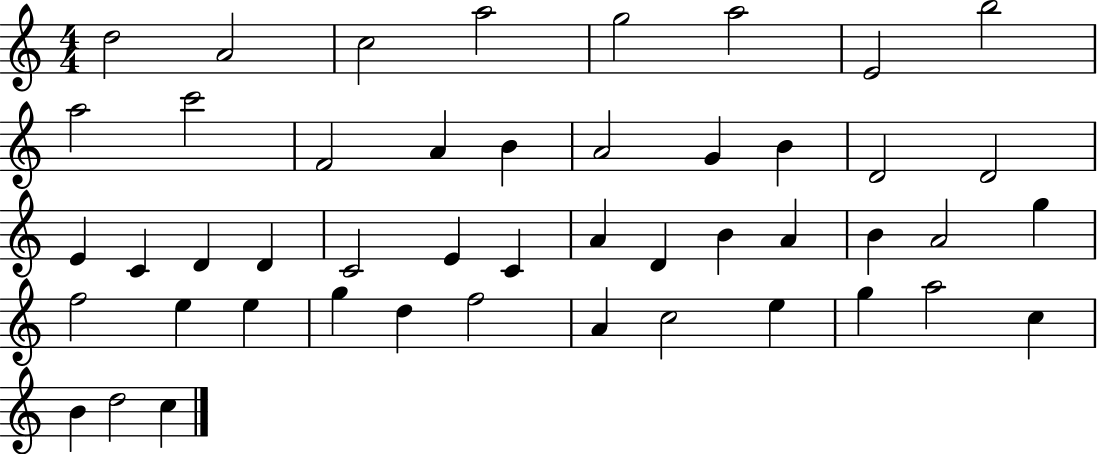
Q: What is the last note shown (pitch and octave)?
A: C5